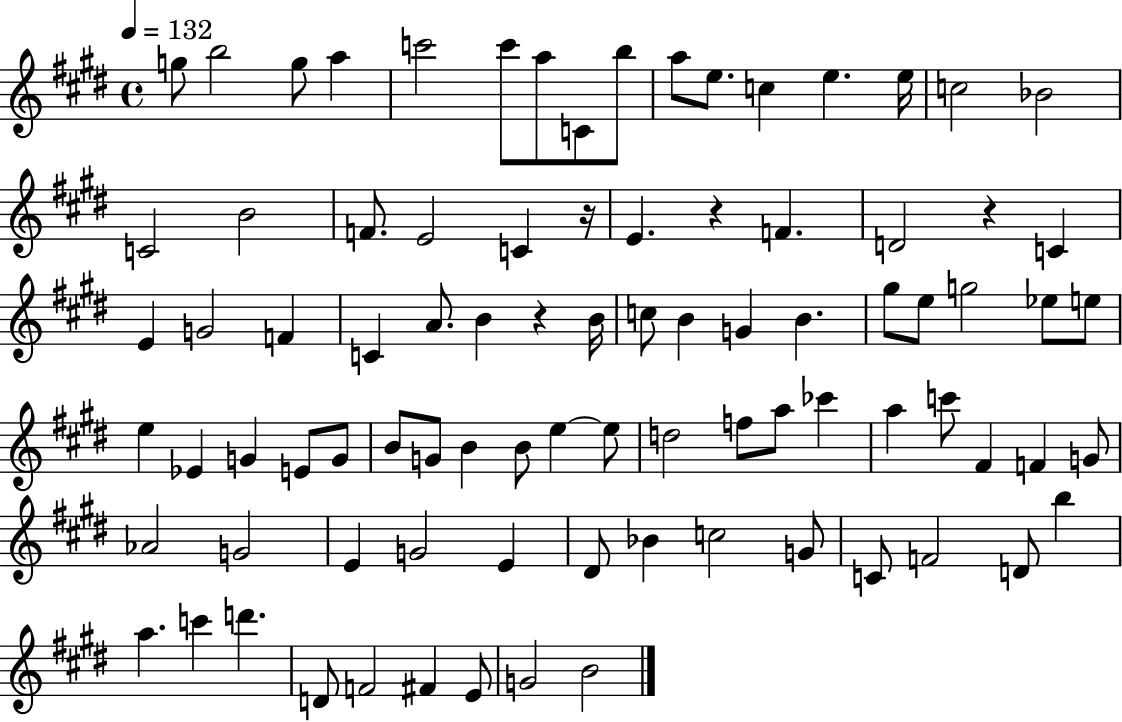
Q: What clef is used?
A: treble